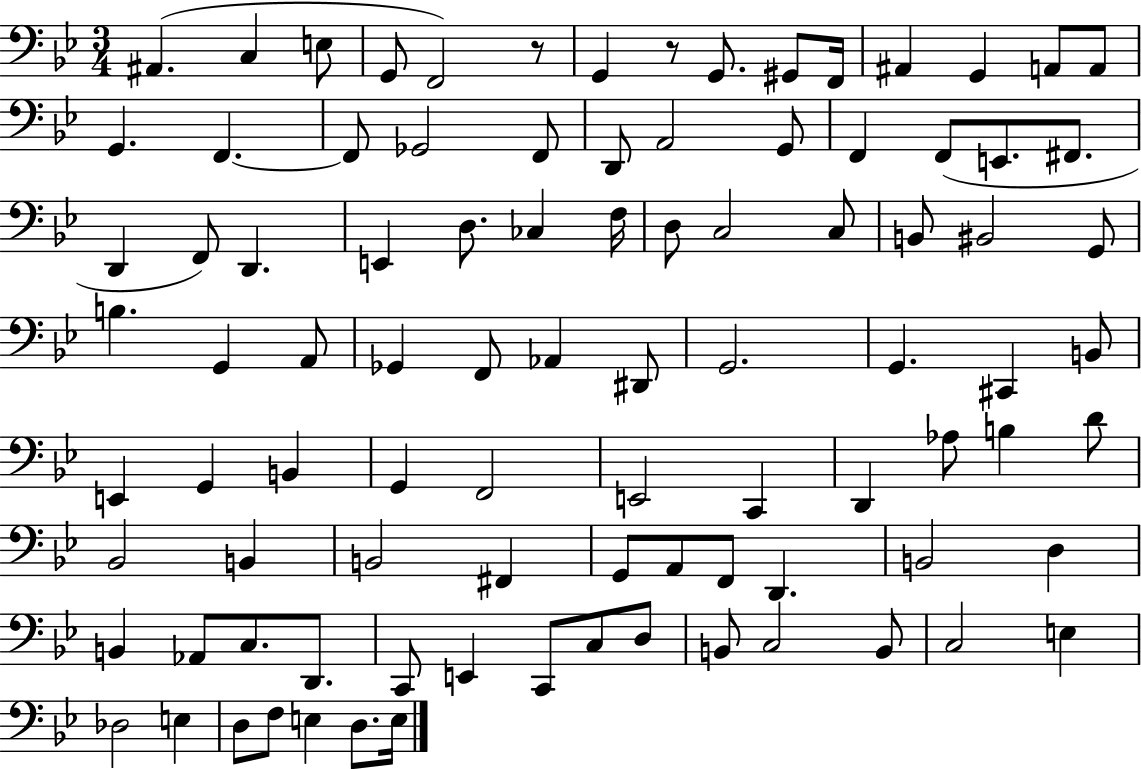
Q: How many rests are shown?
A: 2